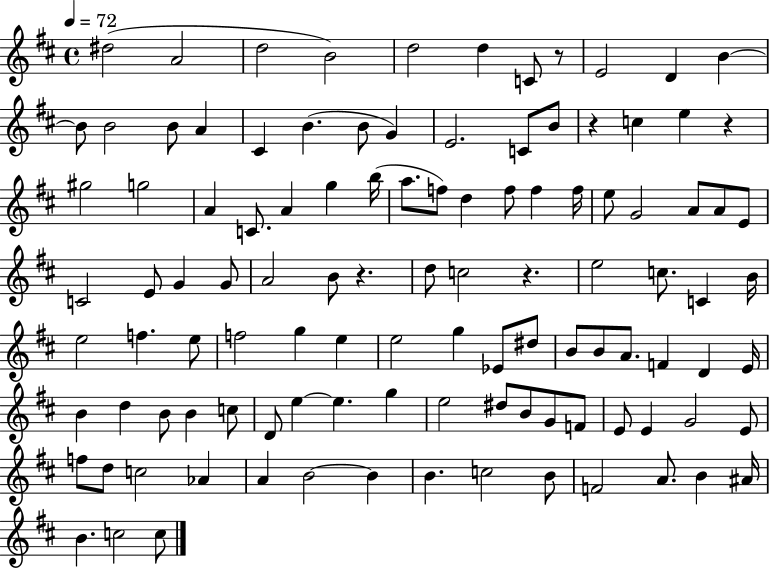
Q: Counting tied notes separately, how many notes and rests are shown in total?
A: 109